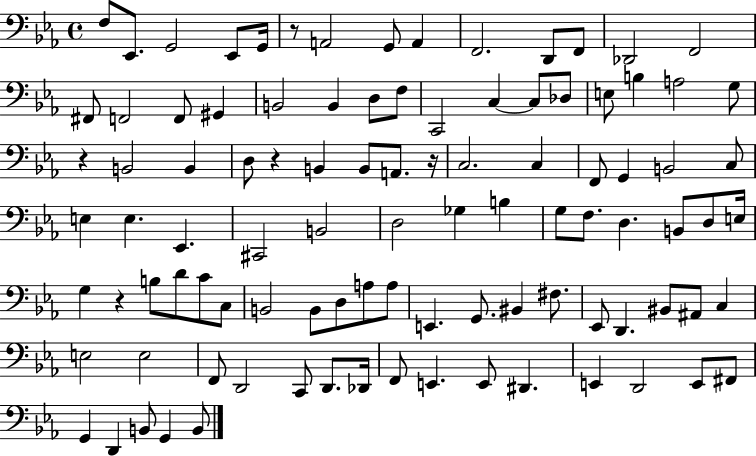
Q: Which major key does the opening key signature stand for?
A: Eb major